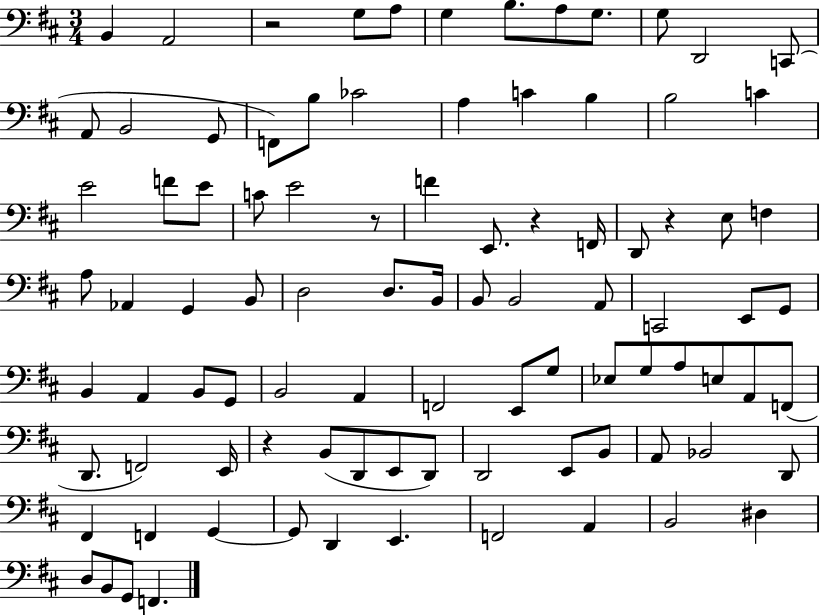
B2/q A2/h R/h G3/e A3/e G3/q B3/e. A3/e G3/e. G3/e D2/h C2/e A2/e B2/h G2/e F2/e B3/e Cb4/h A3/q C4/q B3/q B3/h C4/q E4/h F4/e E4/e C4/e E4/h R/e F4/q E2/e. R/q F2/s D2/e R/q E3/e F3/q A3/e Ab2/q G2/q B2/e D3/h D3/e. B2/s B2/e B2/h A2/e C2/h E2/e G2/e B2/q A2/q B2/e G2/e B2/h A2/q F2/h E2/e G3/e Eb3/e G3/e A3/e E3/e A2/e F2/e D2/e. F2/h E2/s R/q B2/e D2/e E2/e D2/e D2/h E2/e B2/e A2/e Bb2/h D2/e F#2/q F2/q G2/q G2/e D2/q E2/q. F2/h A2/q B2/h D#3/q D3/e B2/e G2/e F2/q.